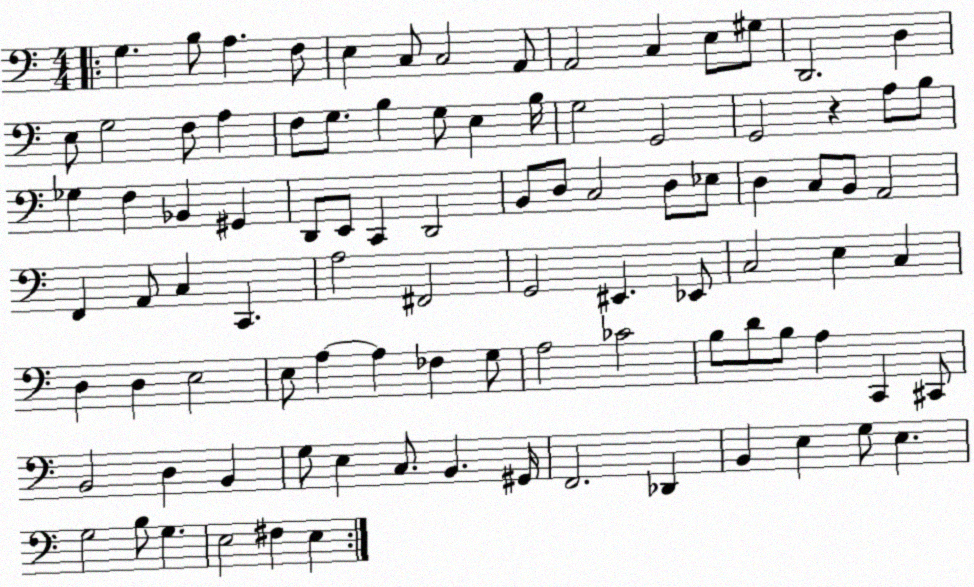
X:1
T:
M:4/4
L:1/8
K:C clef=bass
|: G,3 B, A,3 F, | E,2 C, C,4 A,, | A,,4 C,2 E, ^G, | D,,6 D,2 |
E, G,4 F, A,2 | F, G,3/2 B,2 G, E,2 B,/2 | G,4 G,,4 | G,,4 z2 A, B, |
_G,2 F,2 _B,,2 ^G,,2 | D,, E,, C,,2 D,,4 | B,, D, C,4 D, _E, | D,2 C, B,, A,,4 |
F,,2 A,, C,2 C,,3 | A,4 ^F,,4 | G,,4 ^E,,3 _E,, | C,4 E,2 C,2 |
D,2 D,2 E,4 | E, A,2- A,2 _F,2 G, | A,4 _C4 | B, D B, A,2 C,,2 ^C,, |
B,,4 D,2 B,,2 | G, E,2 C,3/2 B,,3 ^G,,/2 | F,,6 _D,,2 | B,,2 E,2 G, E,3 |
G,4 B, G,3 | E,4 ^F,2 E,2 :|